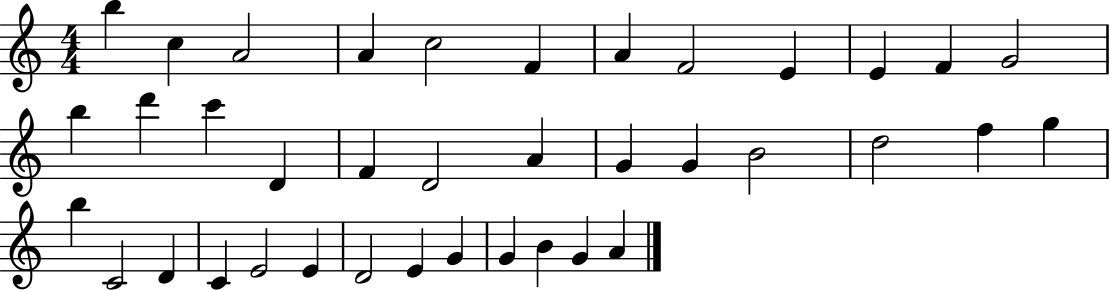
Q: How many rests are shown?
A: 0